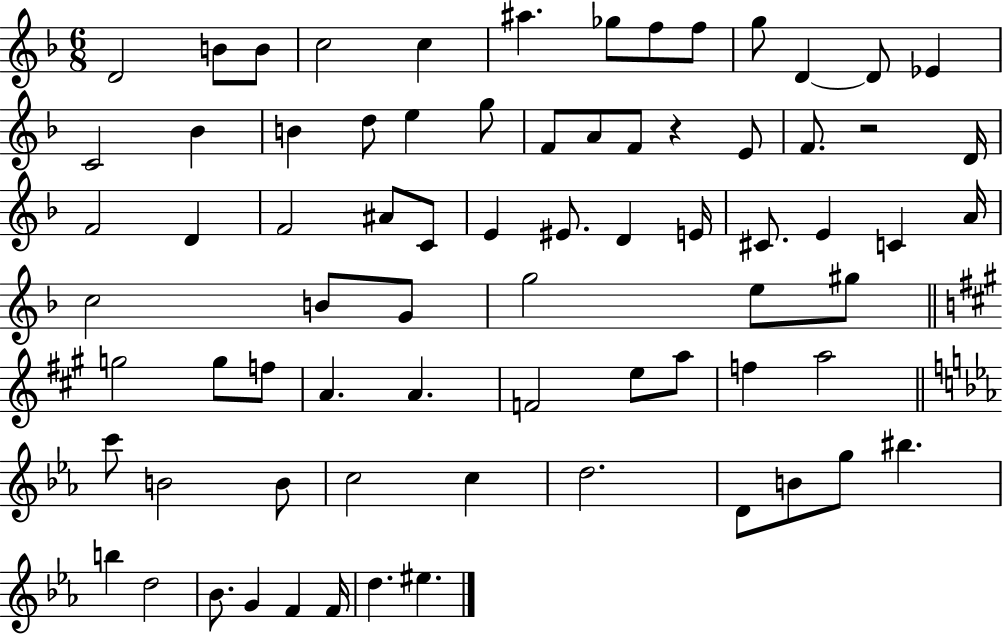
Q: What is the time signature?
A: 6/8